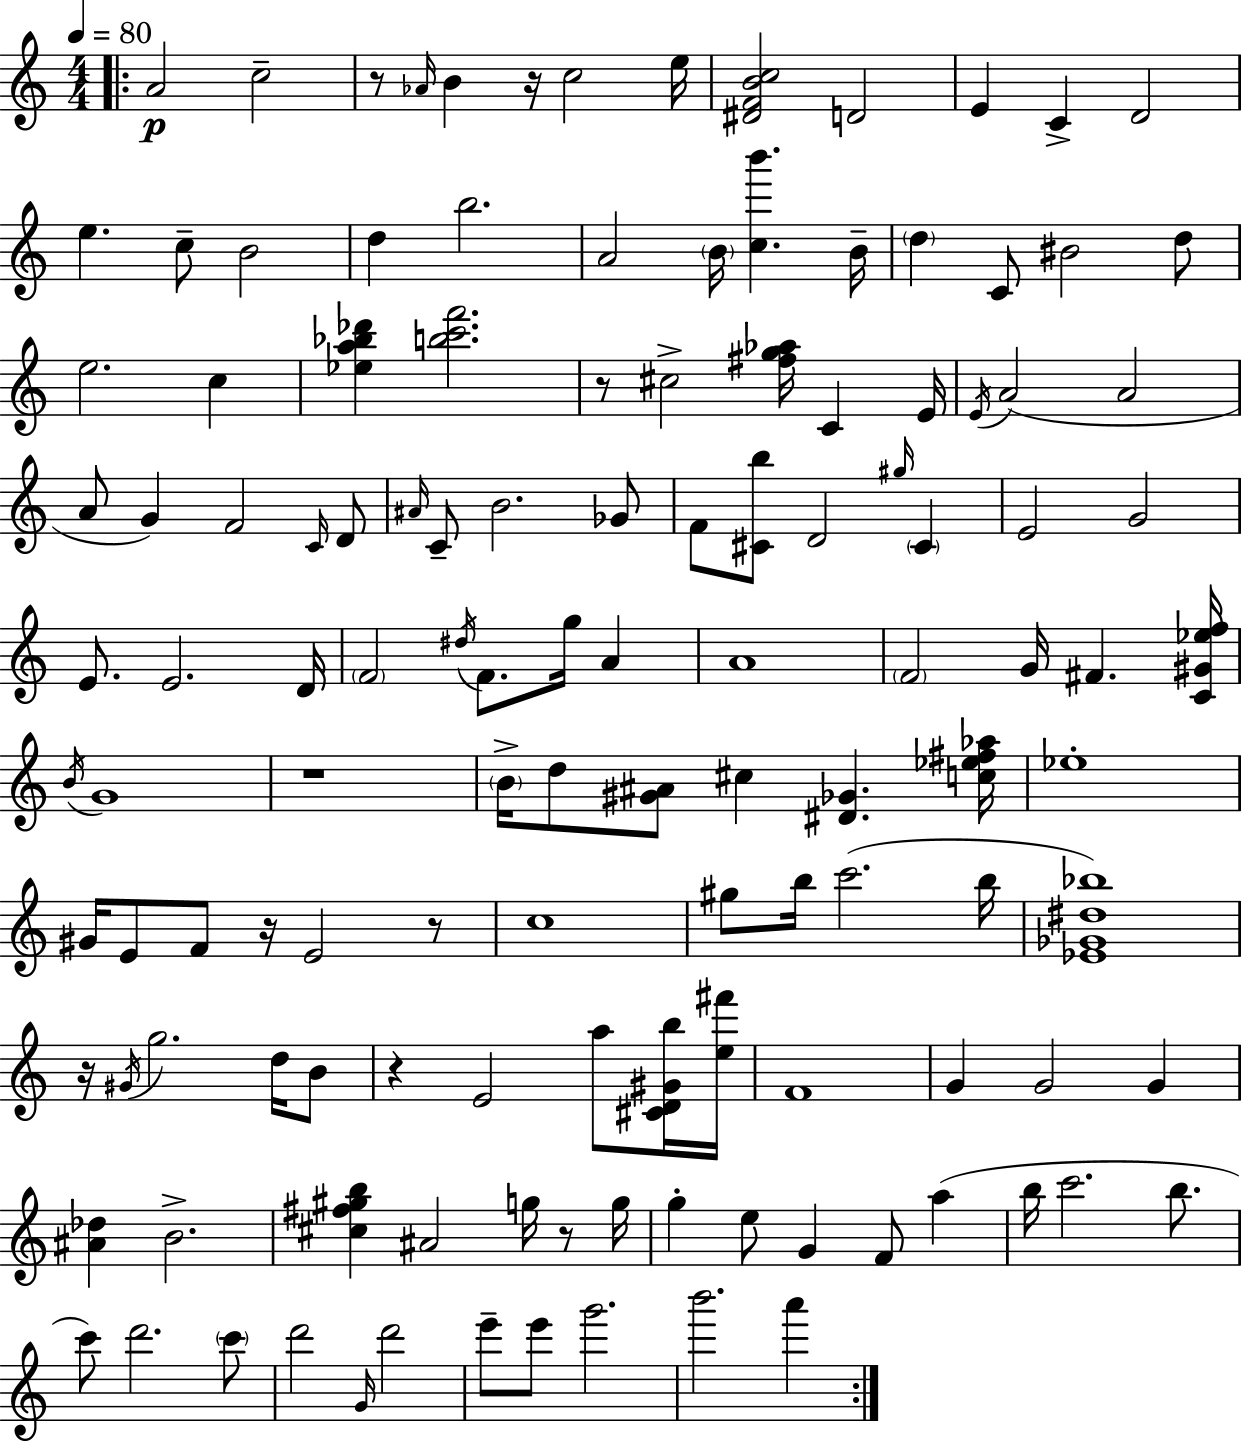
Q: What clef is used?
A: treble